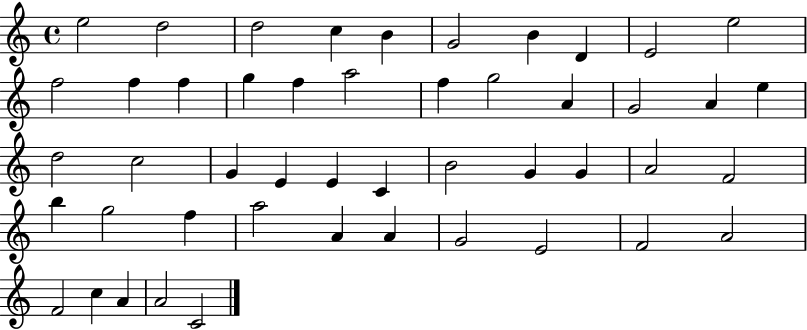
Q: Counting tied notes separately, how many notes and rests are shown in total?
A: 48